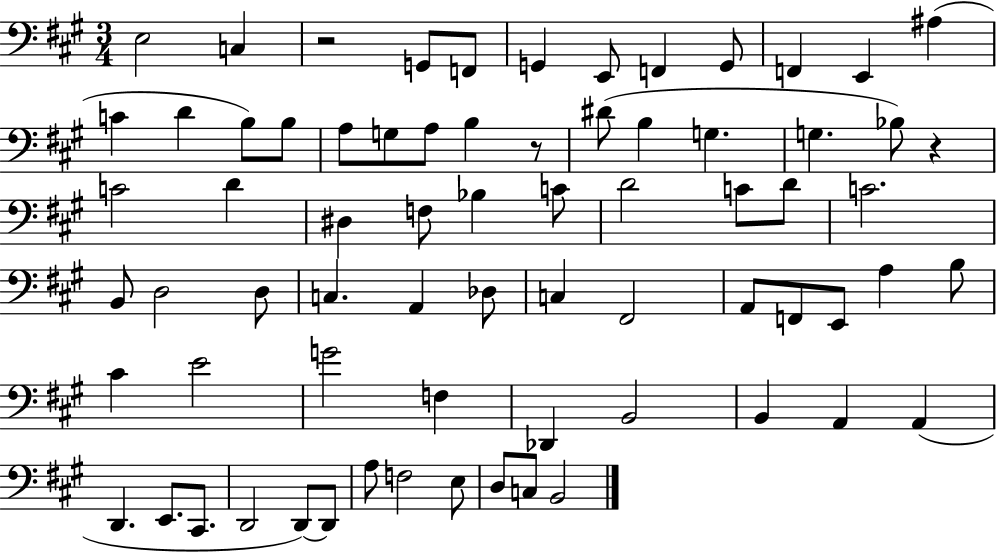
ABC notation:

X:1
T:
M:3/4
L:1/8
K:A clef=bass
E,4 =C,2 | z4 =G,, =F,, | =G,,2 E,, =F,,2 =G,, | =F,,2 E,,2 (^A,2 |
=C2 D2 B,) B, | A, =G, A, B,2 z | (^D B,2 =G,3 | =G,3 _B,) z2 |
=C4 D2 | ^D,2 =F, _B,2 =C | D4 =C D | =C6 |
B,, D,4 D, | =C,3 A,,2 _D, | =C,2 F,,4 | A,, =F,, E,, A,2 B, |
C2 E4 | =G4 =F,2 | _D,,2 B,,4 | B,,2 A,,2 (A,,2 |
D,,3 E,,3/2 C,,3/2 | D,,4 D,,-) D,, | A, =F,4 E, | D, =C, B,,4 |]